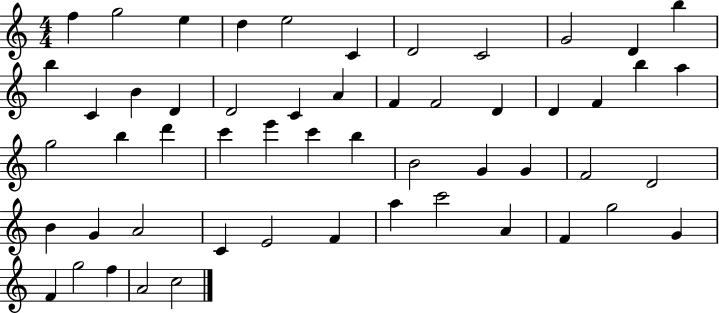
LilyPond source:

{
  \clef treble
  \numericTimeSignature
  \time 4/4
  \key c \major
  f''4 g''2 e''4 | d''4 e''2 c'4 | d'2 c'2 | g'2 d'4 b''4 | \break b''4 c'4 b'4 d'4 | d'2 c'4 a'4 | f'4 f'2 d'4 | d'4 f'4 b''4 a''4 | \break g''2 b''4 d'''4 | c'''4 e'''4 c'''4 b''4 | b'2 g'4 g'4 | f'2 d'2 | \break b'4 g'4 a'2 | c'4 e'2 f'4 | a''4 c'''2 a'4 | f'4 g''2 g'4 | \break f'4 g''2 f''4 | a'2 c''2 | \bar "|."
}